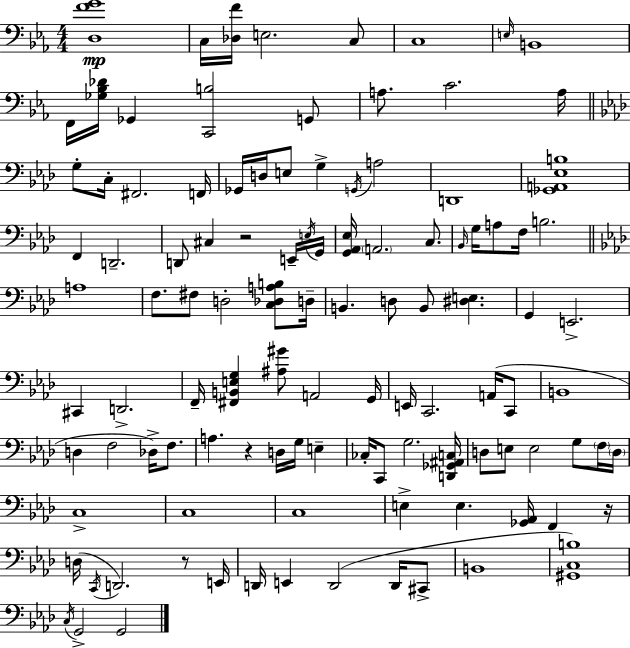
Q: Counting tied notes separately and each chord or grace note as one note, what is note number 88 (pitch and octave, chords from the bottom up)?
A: C3